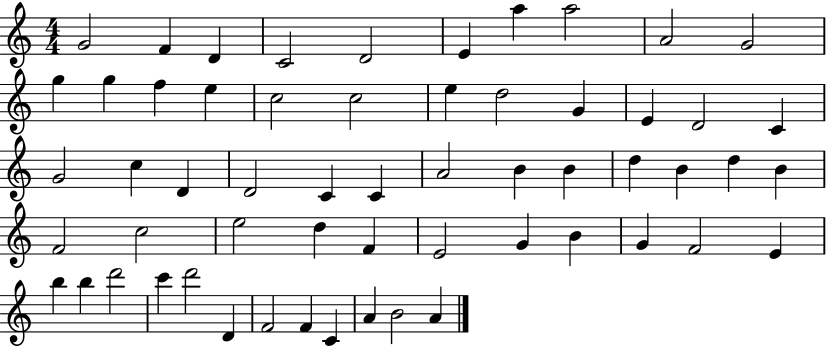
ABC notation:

X:1
T:
M:4/4
L:1/8
K:C
G4 F2 D2 | C4 D4 | E2 a2 a4 | A4 G4 |
g2 g2 f2 e2 | c4 c4 | e2 d4 G2 | E2 D4 C2 |
G4 c2 D2 | D4 C2 C2 | A4 B2 B2 | d2 B2 d2 B2 |
F4 c4 | e4 d2 F2 | E4 G2 B2 | G2 F4 E2 |
b2 b2 d'4 | c'2 d'4 D2 | F4 F2 C2 | A2 B4 A2 |]